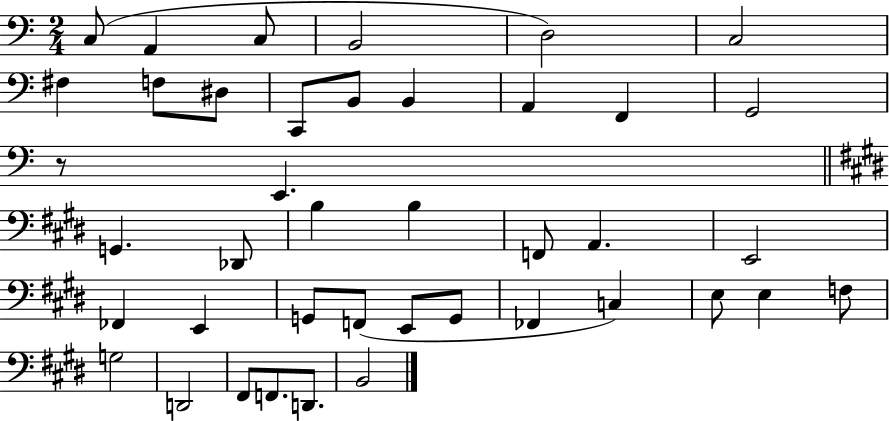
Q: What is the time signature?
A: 2/4